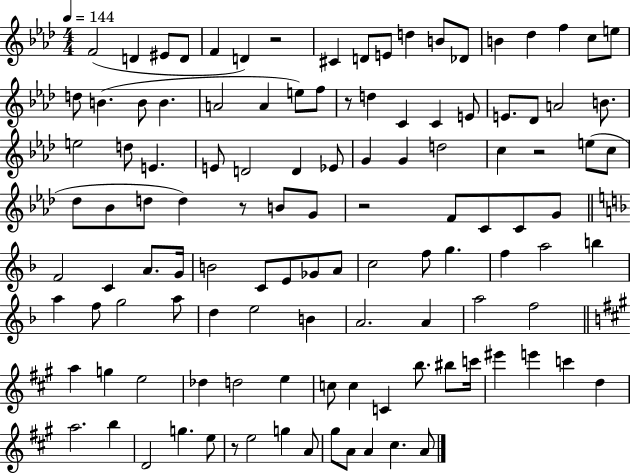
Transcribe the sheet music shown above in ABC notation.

X:1
T:
M:4/4
L:1/8
Q:1/4=144
K:Ab
(F4 =D2 ^E =D | F2 =D2) z4 | ^C2 =D =E =d2 =B _D | =B2 d2 f2 c =e |
=d (=B3 =B =B3 | =A4 =A2 =e) f | z =d2 C2 C2 =E | =E3/2 D =A4 =B3/2 |
=e4 =d =E3 | =E =D4 =D2 _E | G2 G2 =d4 | c2 z4 (=e c |
d B =d =d2) z =B G | z4 F C C G ||
K:F
F4 C2 A3/2 G/2 | =B4 C E _G A | c4 f g3 | f2 a4 =b2 |
a2 f g4 a | d2 e4 =B2 | A6 A2 | a4 f4 ||
K:A
a2 =g2 e4 | _d2 =d4 e2 | =c =c2 =C2 b3/2 ^b =c'/2 | ^e'2 =e'2 =c'2 d2 |
a6 b2 | D4 =g3 e | z e4 =g2 A | g A A2 c3 A |]